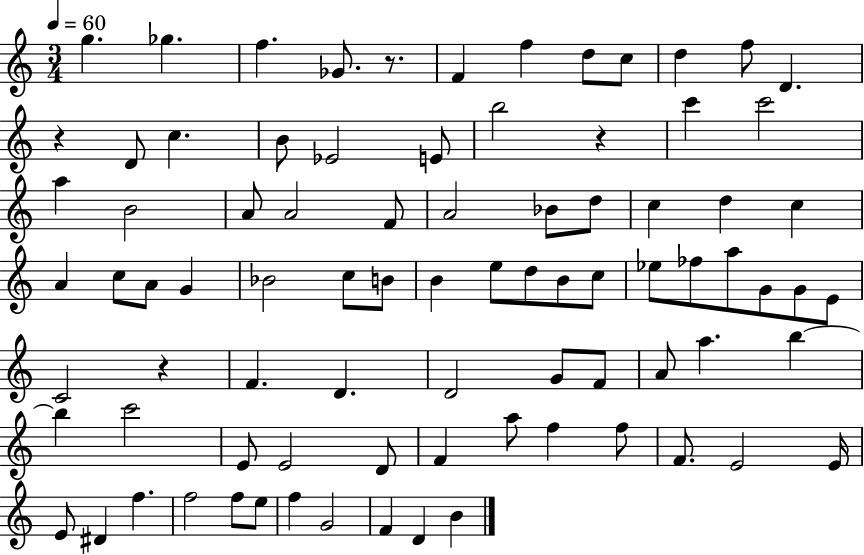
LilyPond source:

{
  \clef treble
  \numericTimeSignature
  \time 3/4
  \key c \major
  \tempo 4 = 60
  g''4. ges''4. | f''4. ges'8. r8. | f'4 f''4 d''8 c''8 | d''4 f''8 d'4. | \break r4 d'8 c''4. | b'8 ees'2 e'8 | b''2 r4 | c'''4 c'''2 | \break a''4 b'2 | a'8 a'2 f'8 | a'2 bes'8 d''8 | c''4 d''4 c''4 | \break a'4 c''8 a'8 g'4 | bes'2 c''8 b'8 | b'4 e''8 d''8 b'8 c''8 | ees''8 fes''8 a''8 g'8 g'8 e'8 | \break c'2 r4 | f'4. d'4. | d'2 g'8 f'8 | a'8 a''4. b''4~ | \break b''4 c'''2 | e'8 e'2 d'8 | f'4 a''8 f''4 f''8 | f'8. e'2 e'16 | \break e'8 dis'4 f''4. | f''2 f''8 e''8 | f''4 g'2 | f'4 d'4 b'4 | \break \bar "|."
}